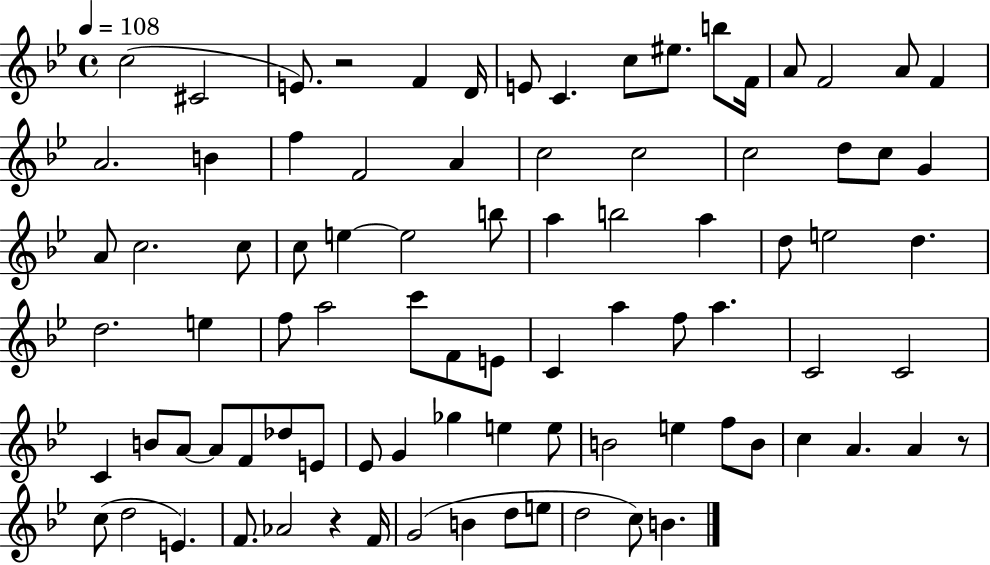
X:1
T:
M:C
L:1/8
Q:1/4=108
K:Bb
(c4 ^C4 | =E3/2) z4 F2 D/2 | =E C3 c ^e3/2 =b F/2 | A F4 A F2 |
A6 =B2 | f2 F4 A2 | c4 c4 | c4 d c G2 |
A c6 c | c =e2- =e4 =b | a2 =b4 a2 | d =e4 d3 |
d6 =e2 | f a4 c' F =E | C2 a2 f a3 | C4 C4 |
C2 =B A- A F _d =E | E G2 _g2 =e2 =e | =B4 =e2 f =B | c2 A3 A2 z |
(c d4 =E3) | F3/2 _A4 z2 F/2 | (G4 =B2 d =e | d4 c) =B3 |]